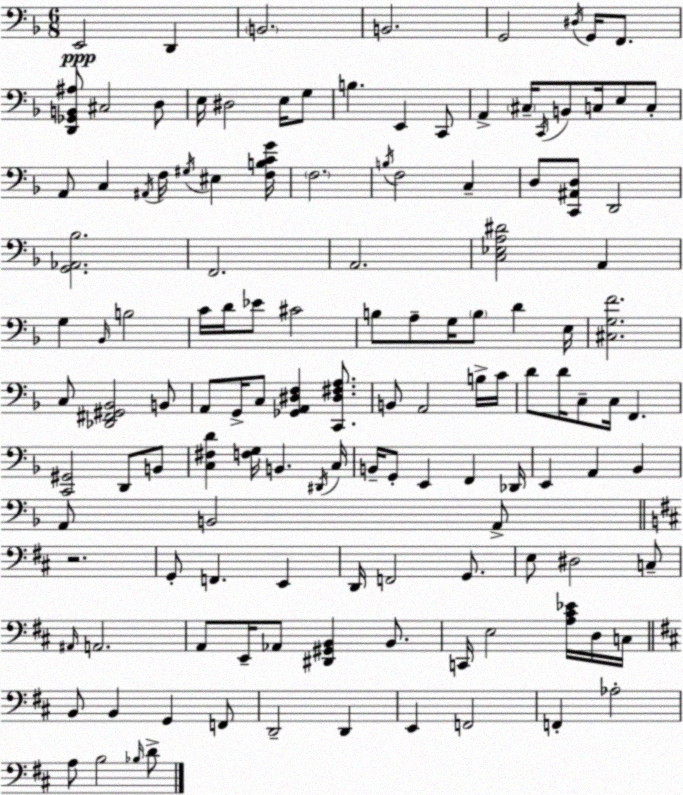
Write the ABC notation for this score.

X:1
T:
M:6/8
L:1/8
K:Dm clef=bass
!ppp!E,,4 D,,2 | =B,,6 | =B,,6 | G,,4 {/^D,/2} G,,/2 F,,3/2 |
[D,,_G,,=B,,^A,] ^C,4 D, | E,/2 ^D,4 E,/2 G, | =B,3 E,,2 C,, | !accent!A,,2 !tenuto!^C,/2 {/=C,,/2} =B,, =C,/2 E, .=C, |
A,, C,2 {/^A,,/2} F,/2 {/^G,/2} ^E,2 [F,=B,C=G]/2 | F,6 | {/=B,/2} F,4 !tenuto!C,2 | D, [C,,^A,,D,] D,,4 |
[G,,_A,,B,]6 | F,,6 | A,,6 | [C,_E,A,^D]4 A,,2 |
G,2 {B,,/2} =B,4 | C/2 D/2 _E ^C4 | =B, !tenuto!A, G,/2 =B, D2 E,/2 | [^C,G,F]6 |
C, [_D,,^F,,^G,,B,,]4 =B,, | A,, !accent!G,,/2 C, [_G,,A,,^D,F,]2 [C,,^D,^F,A,]3/2 | =B,, A,,4 !accent!=B,/2 C/2 | D D/2 !tenuto!C, C,/2 F,,3 |
[C,,^G,,]4 D,, =B,, | [C,^F,D]2 [=F,G,]/2 =B,,3 {/^D,,/2} C,/2 | !tenuto!=B,,/2 .G,, E,,2 F,,2 _D,,/2 | E,,2 A,,2 B,,2 |
A,, =B,,4 !accent!A,, ||
K:D clef=bass
z6 | .G,, =F,,3 E,,2 | D,,/2 =F,,4 G,,3/2 | E, ^D,4 !tenuto!=C, |
{^A,,/2} =A,,6 | A,, !tenuto!E,,/2 _A,, [^D,,^G,,B,,]2 B,,3/2 | =C,,/2 E,4 [A,^C_E]/2 D,/2 =C,/2 ||
K:Bm clef=bass
B,, B,,2 G,,2 =F,, | !tenuto!D,,4 D,,2 | E,,2 =F,,4 | .=F,,2 ._A,4 |
A, B,4 {_B,/2} !accent!D |]